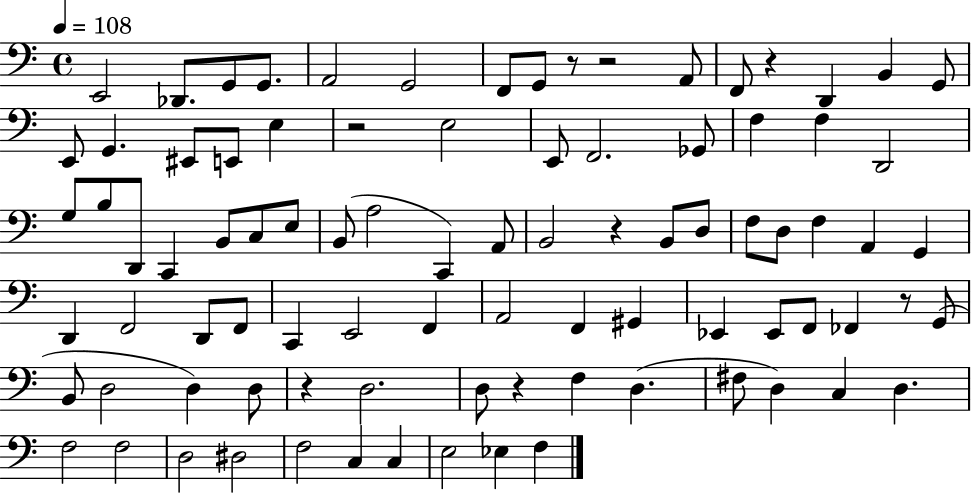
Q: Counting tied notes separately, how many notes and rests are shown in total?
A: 89